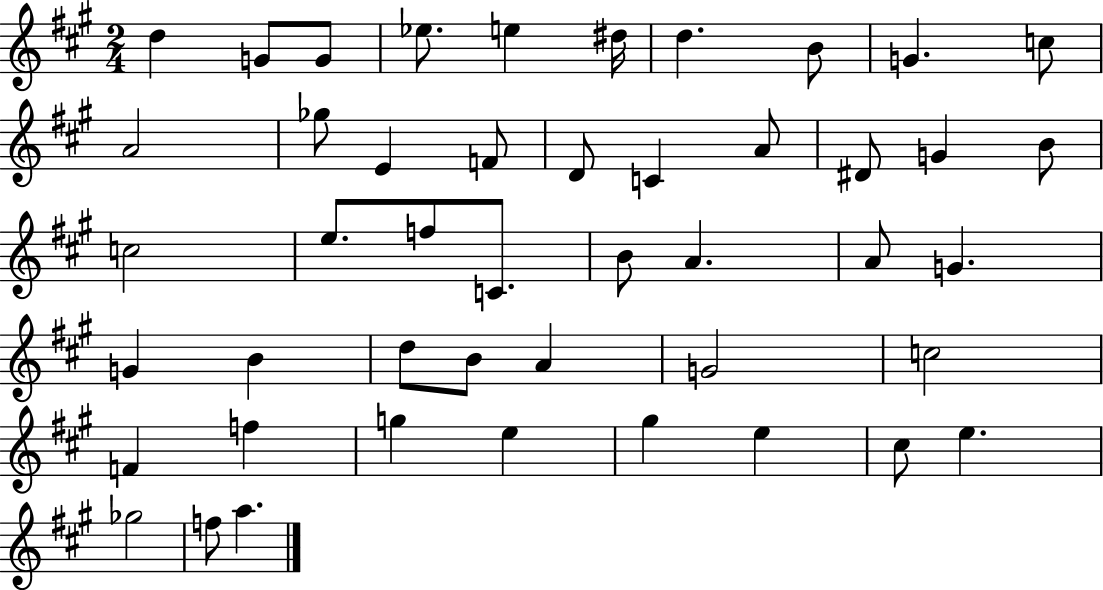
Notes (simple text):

D5/q G4/e G4/e Eb5/e. E5/q D#5/s D5/q. B4/e G4/q. C5/e A4/h Gb5/e E4/q F4/e D4/e C4/q A4/e D#4/e G4/q B4/e C5/h E5/e. F5/e C4/e. B4/e A4/q. A4/e G4/q. G4/q B4/q D5/e B4/e A4/q G4/h C5/h F4/q F5/q G5/q E5/q G#5/q E5/q C#5/e E5/q. Gb5/h F5/e A5/q.